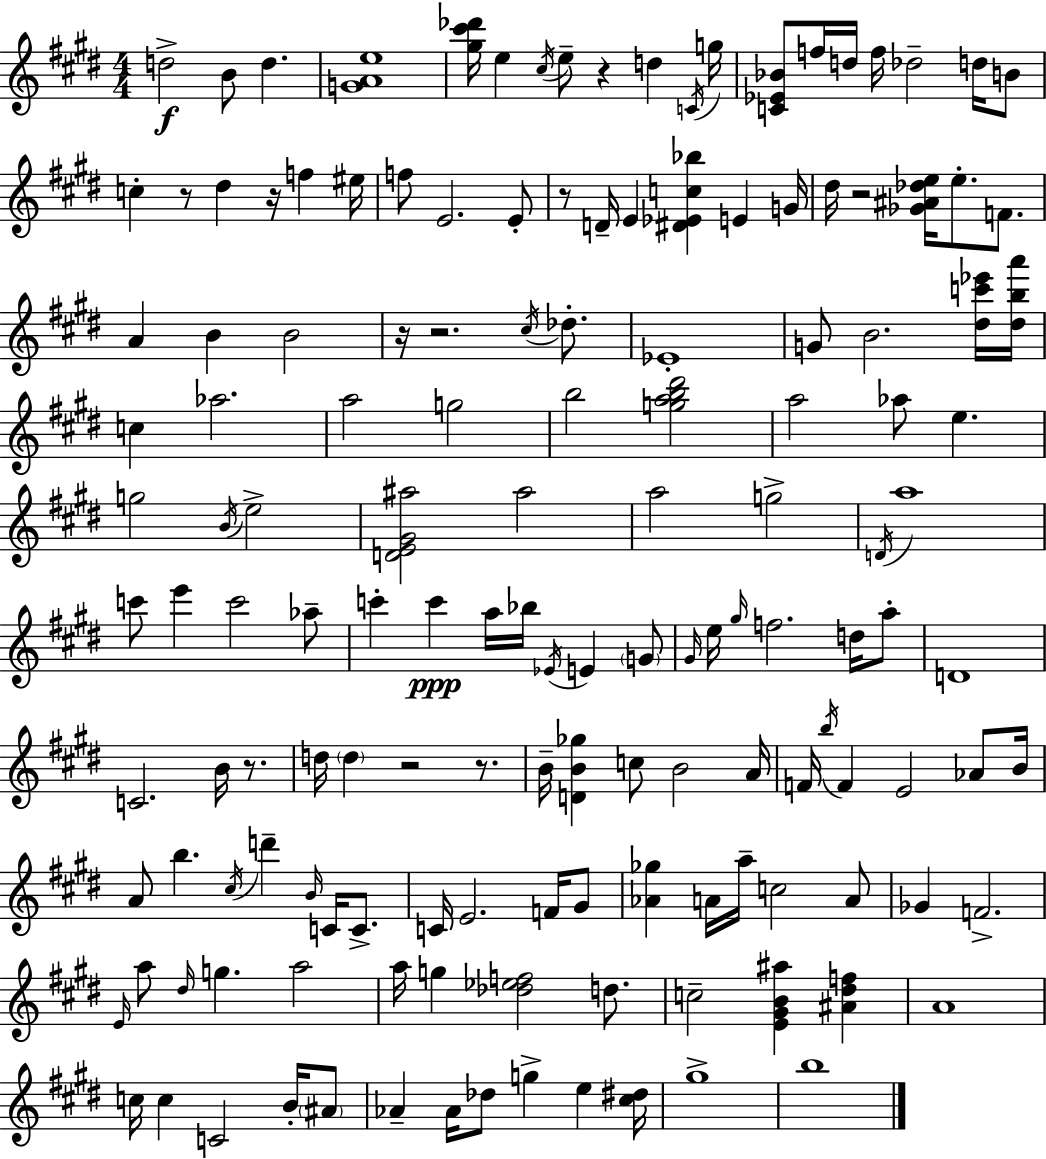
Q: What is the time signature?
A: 4/4